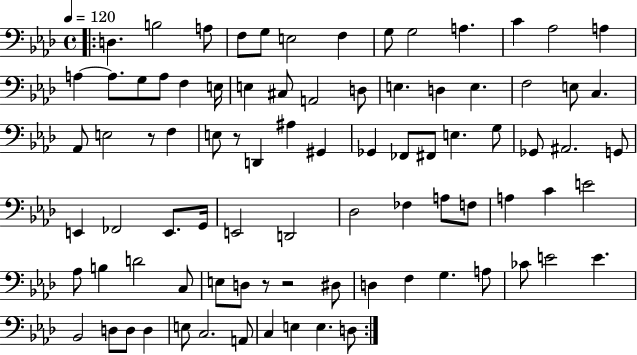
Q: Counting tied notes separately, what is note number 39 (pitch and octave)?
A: F#2